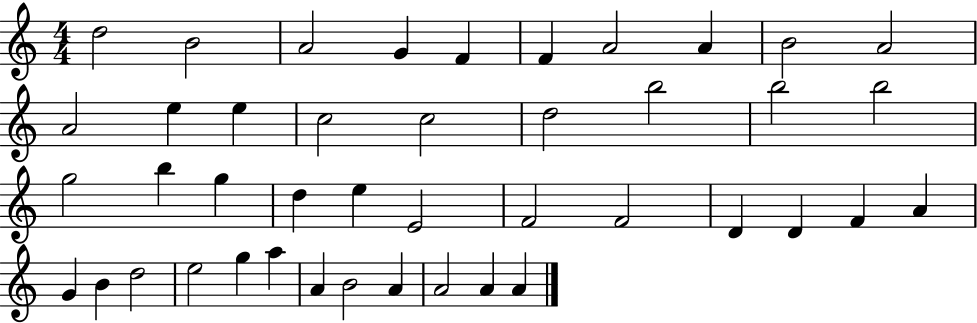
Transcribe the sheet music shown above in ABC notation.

X:1
T:
M:4/4
L:1/8
K:C
d4 B4 | A4 G2 F2 | F2 A4 A2 | B4 A4 |
A4 e2 e2 | c4 c4 | d4 b4 | b4 b4 |
g4 b2 g2 | d2 e2 E4 | F4 F4 | D2 D2 F2 A2 |
G2 B2 d4 | e4 g2 a2 | A2 B4 A2 | A4 A2 A2 |]